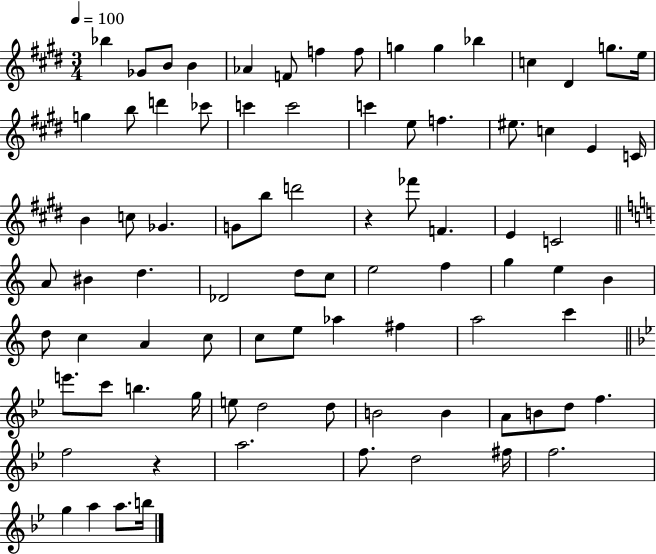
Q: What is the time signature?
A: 3/4